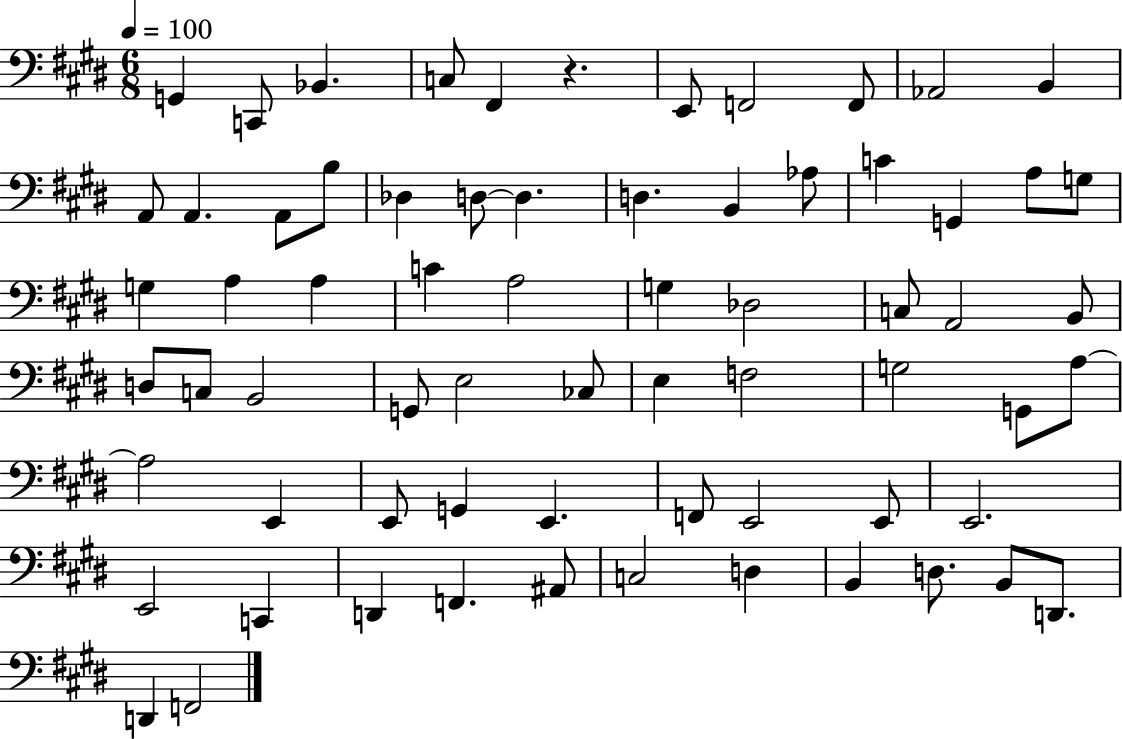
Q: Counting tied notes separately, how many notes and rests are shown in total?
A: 68